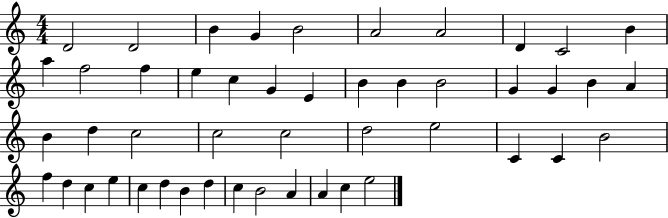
X:1
T:
M:4/4
L:1/8
K:C
D4 D4 | B2 G2 B4 | A4 A4 | D2 C4 B2 |
a2 f4 f2 | e2 c2 G2 E2 | B2 B2 B4 | G2 G2 B2 A2 |
B2 d2 c4 | c4 c4 | d4 e4 | C2 C2 B4 |
f2 d2 c2 e2 | c2 d2 B2 d2 | c2 B4 A2 | A2 c2 e4 |]